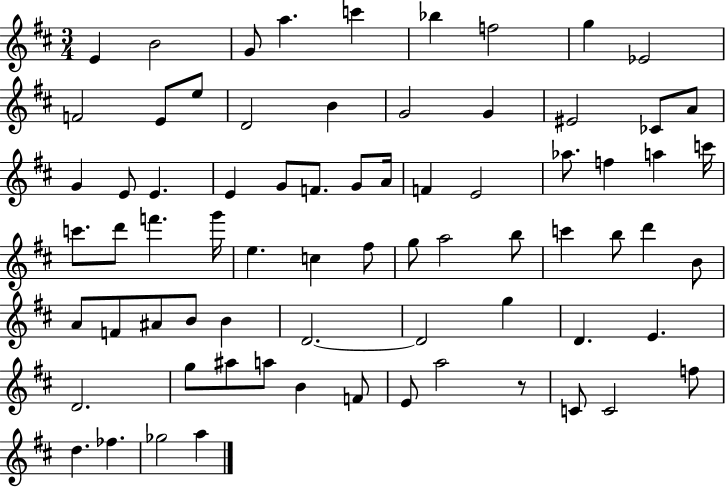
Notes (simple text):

E4/q B4/h G4/e A5/q. C6/q Bb5/q F5/h G5/q Eb4/h F4/h E4/e E5/e D4/h B4/q G4/h G4/q E#4/h Cb4/e A4/e G4/q E4/e E4/q. E4/q G4/e F4/e. G4/e A4/s F4/q E4/h Ab5/e. F5/q A5/q C6/s C6/e. D6/e F6/q. G6/s E5/q. C5/q F#5/e G5/e A5/h B5/e C6/q B5/e D6/q B4/e A4/e F4/e A#4/e B4/e B4/q D4/h. D4/h G5/q D4/q. E4/q. D4/h. G5/e A#5/e A5/e B4/q F4/e E4/e A5/h R/e C4/e C4/h F5/e D5/q. Fb5/q. Gb5/h A5/q